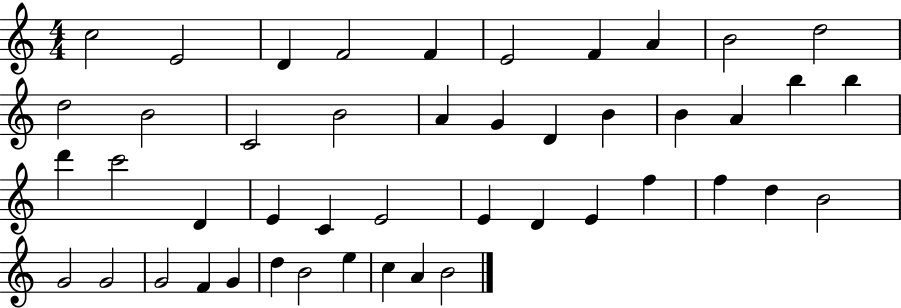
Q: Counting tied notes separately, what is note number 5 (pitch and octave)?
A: F4